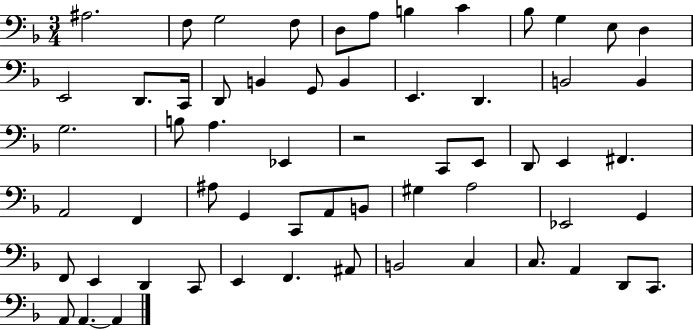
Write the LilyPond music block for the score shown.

{
  \clef bass
  \numericTimeSignature
  \time 3/4
  \key f \major
  ais2. | f8 g2 f8 | d8 a8 b4 c'4 | bes8 g4 e8 d4 | \break e,2 d,8. c,16 | d,8 b,4 g,8 b,4 | e,4. d,4. | b,2 b,4 | \break g2. | b8 a4. ees,4 | r2 c,8 e,8 | d,8 e,4 fis,4. | \break a,2 f,4 | ais8 g,4 c,8 a,8 b,8 | gis4 a2 | ees,2 g,4 | \break f,8 e,4 d,4 c,8 | e,4 f,4. ais,8 | b,2 c4 | c8. a,4 d,8 c,8. | \break a,8 a,4.~ a,4 | \bar "|."
}